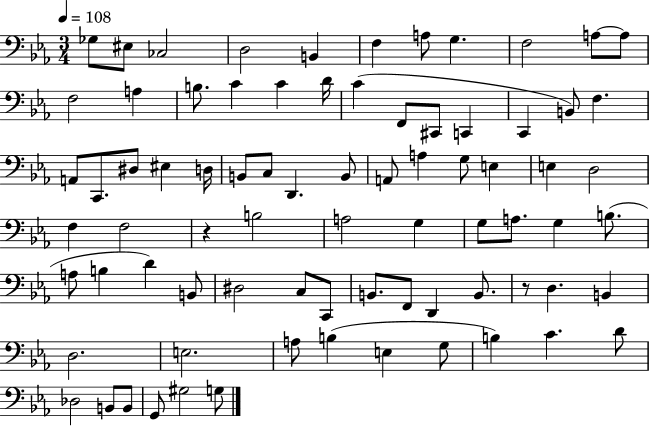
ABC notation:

X:1
T:
M:3/4
L:1/8
Q:1/4=108
K:Eb clef=bass
_G, ^E, _C,4 | D,4 =B,,2 | F,2 =A, G,3 | F,4 =A,- =A, |
F,4 =A,2 | =B,3/2 C2 C2 D/2 | (C2 F,, ^C,, =C,,2 | C,,2 =B,,) F,3 |
=A,, C,,3/2 ^D, ^E,2 =D,/2 | =B,, C, D,,3 =B,, | =A,, =A,2 G, =E,2 | =E,2 D,4 |
F,2 F,4 | z2 =B,4 | =A,4 G,2 | G, =A,3/2 G,2 (=B,3/2 |
=A, =B,2 D2) =B,, | ^D,4 C, C,, | =B,,3/2 F,, D,,2 =B,,3/2 | z D,3 =B,,2 |
D,6 | =E,6 | =A, (=B,2 =E,2 G, | =B,2) C3 D |
_D,4 =B,, =B,, | G,, ^G,4 =G, |]